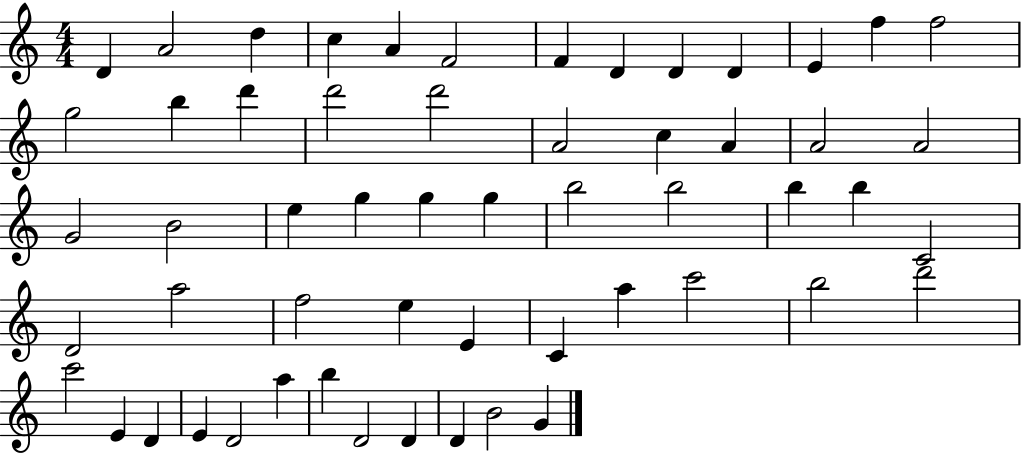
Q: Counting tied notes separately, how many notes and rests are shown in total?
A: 56